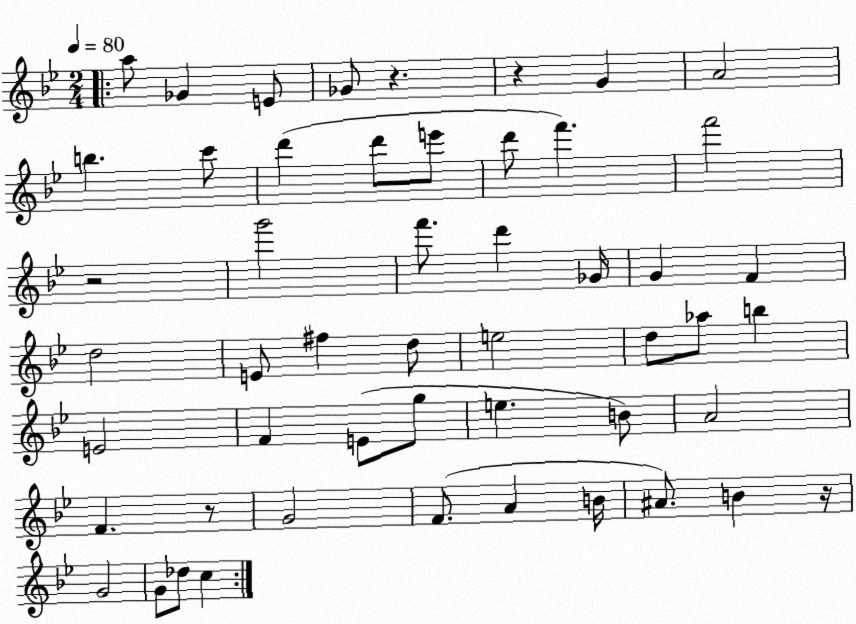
X:1
T:
M:2/4
L:1/8
Q:1/4=80
K:Bb
|: a _G2 =E | _G z3 | z2 G2 | A4 |
=b3 c' | (d'2 d' =e' | d' f'3) | f'4 |
z4 | g'4 | f'3/2 d'2 _G/2 | G2 F2 |
d4 | =E ^f2 d | =e4 | d _a =b2 |
=E4 | F2 (=E g | =e3 =B) | A4 |
F3 z | G4 | (F3/2 A2 =B/2 | ^A3/2) =B2 z/2 |
G4 | G _d c2 :|